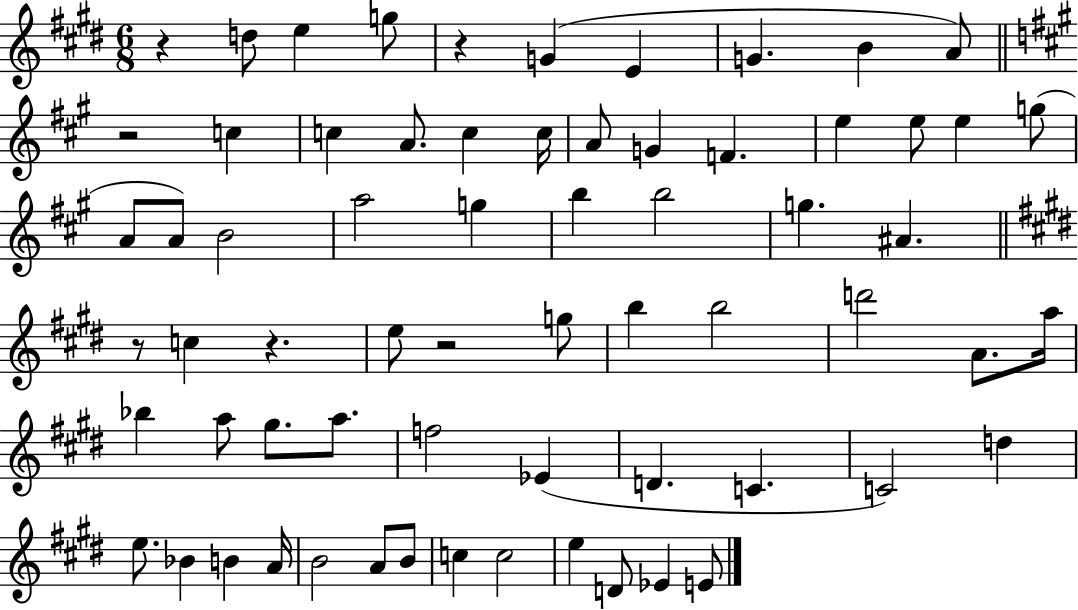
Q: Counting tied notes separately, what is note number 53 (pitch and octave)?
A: A4